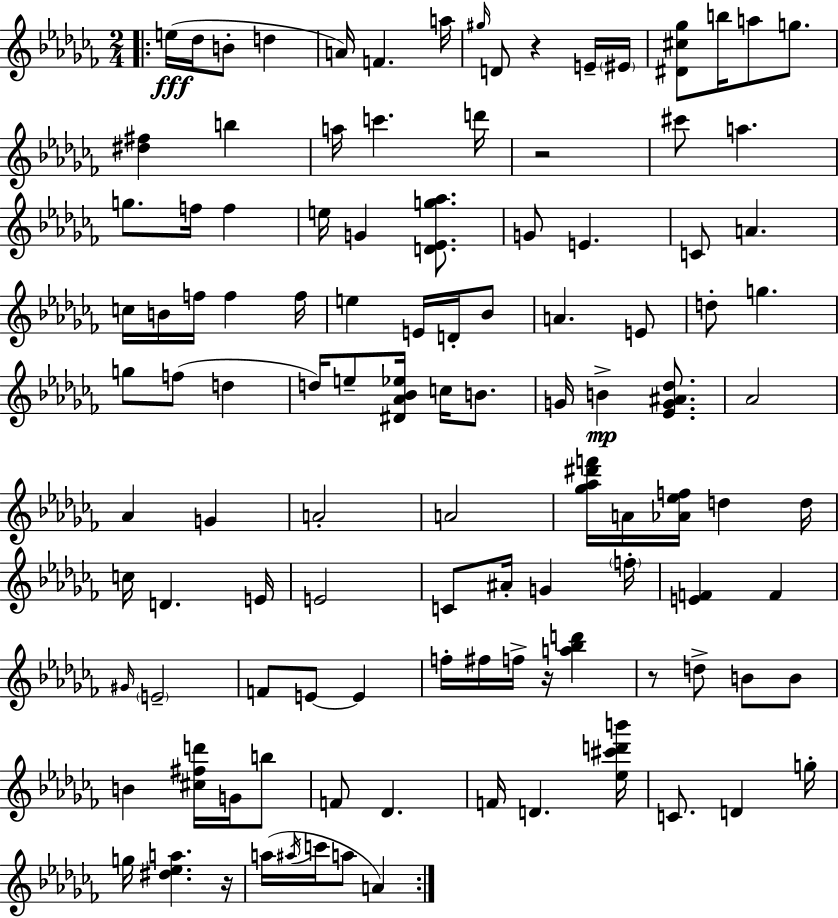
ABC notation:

X:1
T:
M:2/4
L:1/8
K:Abm
|: (!fff!=e/2 d/2 .=B =d2 | =A/2) =F3 =a/2 | {^g/2} =D z2 !tenuto!=E/2 ^E/2 | [^D^cg] =b/2 =a =g3/2 |
[^d^f]2 =b2 | =a/2 =c'3 =d'/2 | z4 | ^c' =a3 |
=g3/2 =f/2 =f2 | =e/2 =G2 [=D_E=ga]3/2 | =G =E3 | =C =A3 |
=c/2 =B/2 =f/2 =f2 =f/2 | =e2 =E/2 .=D/2 B | =A3 =E | .=d =g3 |
=g (=f =d2 | =d/2) !tenuto!=e [^DAB_e]/2 =c/2 =B3/2 | =G/2 !mp!!accent!=B2 [E=G^Ad]3/2 | A4 |
A2 =G2 | .=A4 | =A4 | [ga^d'=f']/2 =A/2 [_Ae=f]/2 =d2 =d/2 |
=c/2 =D3 =E/2 | =E4 | =C .^A/2 =G2 .=f/2 | [=E=F]2 =F2 |
{^G/2} !tenuto!=E4 | =F =E- =E2 | .=f/2 ^f/2 !accent!=f/2 z/2 [=ab=d']2 | z !accent!=d =B =B |
=B2 [^c^f=d']/2 =G/2 =b | =F D3 | =F/2 =D3 [e^c'=d'=b']/2 | =C3/2 =D2 .=g/2 |
=g/2 [^de=a]3 z/2 | (=a/2 {/^a/2} =c'/2 =a =A2) :|